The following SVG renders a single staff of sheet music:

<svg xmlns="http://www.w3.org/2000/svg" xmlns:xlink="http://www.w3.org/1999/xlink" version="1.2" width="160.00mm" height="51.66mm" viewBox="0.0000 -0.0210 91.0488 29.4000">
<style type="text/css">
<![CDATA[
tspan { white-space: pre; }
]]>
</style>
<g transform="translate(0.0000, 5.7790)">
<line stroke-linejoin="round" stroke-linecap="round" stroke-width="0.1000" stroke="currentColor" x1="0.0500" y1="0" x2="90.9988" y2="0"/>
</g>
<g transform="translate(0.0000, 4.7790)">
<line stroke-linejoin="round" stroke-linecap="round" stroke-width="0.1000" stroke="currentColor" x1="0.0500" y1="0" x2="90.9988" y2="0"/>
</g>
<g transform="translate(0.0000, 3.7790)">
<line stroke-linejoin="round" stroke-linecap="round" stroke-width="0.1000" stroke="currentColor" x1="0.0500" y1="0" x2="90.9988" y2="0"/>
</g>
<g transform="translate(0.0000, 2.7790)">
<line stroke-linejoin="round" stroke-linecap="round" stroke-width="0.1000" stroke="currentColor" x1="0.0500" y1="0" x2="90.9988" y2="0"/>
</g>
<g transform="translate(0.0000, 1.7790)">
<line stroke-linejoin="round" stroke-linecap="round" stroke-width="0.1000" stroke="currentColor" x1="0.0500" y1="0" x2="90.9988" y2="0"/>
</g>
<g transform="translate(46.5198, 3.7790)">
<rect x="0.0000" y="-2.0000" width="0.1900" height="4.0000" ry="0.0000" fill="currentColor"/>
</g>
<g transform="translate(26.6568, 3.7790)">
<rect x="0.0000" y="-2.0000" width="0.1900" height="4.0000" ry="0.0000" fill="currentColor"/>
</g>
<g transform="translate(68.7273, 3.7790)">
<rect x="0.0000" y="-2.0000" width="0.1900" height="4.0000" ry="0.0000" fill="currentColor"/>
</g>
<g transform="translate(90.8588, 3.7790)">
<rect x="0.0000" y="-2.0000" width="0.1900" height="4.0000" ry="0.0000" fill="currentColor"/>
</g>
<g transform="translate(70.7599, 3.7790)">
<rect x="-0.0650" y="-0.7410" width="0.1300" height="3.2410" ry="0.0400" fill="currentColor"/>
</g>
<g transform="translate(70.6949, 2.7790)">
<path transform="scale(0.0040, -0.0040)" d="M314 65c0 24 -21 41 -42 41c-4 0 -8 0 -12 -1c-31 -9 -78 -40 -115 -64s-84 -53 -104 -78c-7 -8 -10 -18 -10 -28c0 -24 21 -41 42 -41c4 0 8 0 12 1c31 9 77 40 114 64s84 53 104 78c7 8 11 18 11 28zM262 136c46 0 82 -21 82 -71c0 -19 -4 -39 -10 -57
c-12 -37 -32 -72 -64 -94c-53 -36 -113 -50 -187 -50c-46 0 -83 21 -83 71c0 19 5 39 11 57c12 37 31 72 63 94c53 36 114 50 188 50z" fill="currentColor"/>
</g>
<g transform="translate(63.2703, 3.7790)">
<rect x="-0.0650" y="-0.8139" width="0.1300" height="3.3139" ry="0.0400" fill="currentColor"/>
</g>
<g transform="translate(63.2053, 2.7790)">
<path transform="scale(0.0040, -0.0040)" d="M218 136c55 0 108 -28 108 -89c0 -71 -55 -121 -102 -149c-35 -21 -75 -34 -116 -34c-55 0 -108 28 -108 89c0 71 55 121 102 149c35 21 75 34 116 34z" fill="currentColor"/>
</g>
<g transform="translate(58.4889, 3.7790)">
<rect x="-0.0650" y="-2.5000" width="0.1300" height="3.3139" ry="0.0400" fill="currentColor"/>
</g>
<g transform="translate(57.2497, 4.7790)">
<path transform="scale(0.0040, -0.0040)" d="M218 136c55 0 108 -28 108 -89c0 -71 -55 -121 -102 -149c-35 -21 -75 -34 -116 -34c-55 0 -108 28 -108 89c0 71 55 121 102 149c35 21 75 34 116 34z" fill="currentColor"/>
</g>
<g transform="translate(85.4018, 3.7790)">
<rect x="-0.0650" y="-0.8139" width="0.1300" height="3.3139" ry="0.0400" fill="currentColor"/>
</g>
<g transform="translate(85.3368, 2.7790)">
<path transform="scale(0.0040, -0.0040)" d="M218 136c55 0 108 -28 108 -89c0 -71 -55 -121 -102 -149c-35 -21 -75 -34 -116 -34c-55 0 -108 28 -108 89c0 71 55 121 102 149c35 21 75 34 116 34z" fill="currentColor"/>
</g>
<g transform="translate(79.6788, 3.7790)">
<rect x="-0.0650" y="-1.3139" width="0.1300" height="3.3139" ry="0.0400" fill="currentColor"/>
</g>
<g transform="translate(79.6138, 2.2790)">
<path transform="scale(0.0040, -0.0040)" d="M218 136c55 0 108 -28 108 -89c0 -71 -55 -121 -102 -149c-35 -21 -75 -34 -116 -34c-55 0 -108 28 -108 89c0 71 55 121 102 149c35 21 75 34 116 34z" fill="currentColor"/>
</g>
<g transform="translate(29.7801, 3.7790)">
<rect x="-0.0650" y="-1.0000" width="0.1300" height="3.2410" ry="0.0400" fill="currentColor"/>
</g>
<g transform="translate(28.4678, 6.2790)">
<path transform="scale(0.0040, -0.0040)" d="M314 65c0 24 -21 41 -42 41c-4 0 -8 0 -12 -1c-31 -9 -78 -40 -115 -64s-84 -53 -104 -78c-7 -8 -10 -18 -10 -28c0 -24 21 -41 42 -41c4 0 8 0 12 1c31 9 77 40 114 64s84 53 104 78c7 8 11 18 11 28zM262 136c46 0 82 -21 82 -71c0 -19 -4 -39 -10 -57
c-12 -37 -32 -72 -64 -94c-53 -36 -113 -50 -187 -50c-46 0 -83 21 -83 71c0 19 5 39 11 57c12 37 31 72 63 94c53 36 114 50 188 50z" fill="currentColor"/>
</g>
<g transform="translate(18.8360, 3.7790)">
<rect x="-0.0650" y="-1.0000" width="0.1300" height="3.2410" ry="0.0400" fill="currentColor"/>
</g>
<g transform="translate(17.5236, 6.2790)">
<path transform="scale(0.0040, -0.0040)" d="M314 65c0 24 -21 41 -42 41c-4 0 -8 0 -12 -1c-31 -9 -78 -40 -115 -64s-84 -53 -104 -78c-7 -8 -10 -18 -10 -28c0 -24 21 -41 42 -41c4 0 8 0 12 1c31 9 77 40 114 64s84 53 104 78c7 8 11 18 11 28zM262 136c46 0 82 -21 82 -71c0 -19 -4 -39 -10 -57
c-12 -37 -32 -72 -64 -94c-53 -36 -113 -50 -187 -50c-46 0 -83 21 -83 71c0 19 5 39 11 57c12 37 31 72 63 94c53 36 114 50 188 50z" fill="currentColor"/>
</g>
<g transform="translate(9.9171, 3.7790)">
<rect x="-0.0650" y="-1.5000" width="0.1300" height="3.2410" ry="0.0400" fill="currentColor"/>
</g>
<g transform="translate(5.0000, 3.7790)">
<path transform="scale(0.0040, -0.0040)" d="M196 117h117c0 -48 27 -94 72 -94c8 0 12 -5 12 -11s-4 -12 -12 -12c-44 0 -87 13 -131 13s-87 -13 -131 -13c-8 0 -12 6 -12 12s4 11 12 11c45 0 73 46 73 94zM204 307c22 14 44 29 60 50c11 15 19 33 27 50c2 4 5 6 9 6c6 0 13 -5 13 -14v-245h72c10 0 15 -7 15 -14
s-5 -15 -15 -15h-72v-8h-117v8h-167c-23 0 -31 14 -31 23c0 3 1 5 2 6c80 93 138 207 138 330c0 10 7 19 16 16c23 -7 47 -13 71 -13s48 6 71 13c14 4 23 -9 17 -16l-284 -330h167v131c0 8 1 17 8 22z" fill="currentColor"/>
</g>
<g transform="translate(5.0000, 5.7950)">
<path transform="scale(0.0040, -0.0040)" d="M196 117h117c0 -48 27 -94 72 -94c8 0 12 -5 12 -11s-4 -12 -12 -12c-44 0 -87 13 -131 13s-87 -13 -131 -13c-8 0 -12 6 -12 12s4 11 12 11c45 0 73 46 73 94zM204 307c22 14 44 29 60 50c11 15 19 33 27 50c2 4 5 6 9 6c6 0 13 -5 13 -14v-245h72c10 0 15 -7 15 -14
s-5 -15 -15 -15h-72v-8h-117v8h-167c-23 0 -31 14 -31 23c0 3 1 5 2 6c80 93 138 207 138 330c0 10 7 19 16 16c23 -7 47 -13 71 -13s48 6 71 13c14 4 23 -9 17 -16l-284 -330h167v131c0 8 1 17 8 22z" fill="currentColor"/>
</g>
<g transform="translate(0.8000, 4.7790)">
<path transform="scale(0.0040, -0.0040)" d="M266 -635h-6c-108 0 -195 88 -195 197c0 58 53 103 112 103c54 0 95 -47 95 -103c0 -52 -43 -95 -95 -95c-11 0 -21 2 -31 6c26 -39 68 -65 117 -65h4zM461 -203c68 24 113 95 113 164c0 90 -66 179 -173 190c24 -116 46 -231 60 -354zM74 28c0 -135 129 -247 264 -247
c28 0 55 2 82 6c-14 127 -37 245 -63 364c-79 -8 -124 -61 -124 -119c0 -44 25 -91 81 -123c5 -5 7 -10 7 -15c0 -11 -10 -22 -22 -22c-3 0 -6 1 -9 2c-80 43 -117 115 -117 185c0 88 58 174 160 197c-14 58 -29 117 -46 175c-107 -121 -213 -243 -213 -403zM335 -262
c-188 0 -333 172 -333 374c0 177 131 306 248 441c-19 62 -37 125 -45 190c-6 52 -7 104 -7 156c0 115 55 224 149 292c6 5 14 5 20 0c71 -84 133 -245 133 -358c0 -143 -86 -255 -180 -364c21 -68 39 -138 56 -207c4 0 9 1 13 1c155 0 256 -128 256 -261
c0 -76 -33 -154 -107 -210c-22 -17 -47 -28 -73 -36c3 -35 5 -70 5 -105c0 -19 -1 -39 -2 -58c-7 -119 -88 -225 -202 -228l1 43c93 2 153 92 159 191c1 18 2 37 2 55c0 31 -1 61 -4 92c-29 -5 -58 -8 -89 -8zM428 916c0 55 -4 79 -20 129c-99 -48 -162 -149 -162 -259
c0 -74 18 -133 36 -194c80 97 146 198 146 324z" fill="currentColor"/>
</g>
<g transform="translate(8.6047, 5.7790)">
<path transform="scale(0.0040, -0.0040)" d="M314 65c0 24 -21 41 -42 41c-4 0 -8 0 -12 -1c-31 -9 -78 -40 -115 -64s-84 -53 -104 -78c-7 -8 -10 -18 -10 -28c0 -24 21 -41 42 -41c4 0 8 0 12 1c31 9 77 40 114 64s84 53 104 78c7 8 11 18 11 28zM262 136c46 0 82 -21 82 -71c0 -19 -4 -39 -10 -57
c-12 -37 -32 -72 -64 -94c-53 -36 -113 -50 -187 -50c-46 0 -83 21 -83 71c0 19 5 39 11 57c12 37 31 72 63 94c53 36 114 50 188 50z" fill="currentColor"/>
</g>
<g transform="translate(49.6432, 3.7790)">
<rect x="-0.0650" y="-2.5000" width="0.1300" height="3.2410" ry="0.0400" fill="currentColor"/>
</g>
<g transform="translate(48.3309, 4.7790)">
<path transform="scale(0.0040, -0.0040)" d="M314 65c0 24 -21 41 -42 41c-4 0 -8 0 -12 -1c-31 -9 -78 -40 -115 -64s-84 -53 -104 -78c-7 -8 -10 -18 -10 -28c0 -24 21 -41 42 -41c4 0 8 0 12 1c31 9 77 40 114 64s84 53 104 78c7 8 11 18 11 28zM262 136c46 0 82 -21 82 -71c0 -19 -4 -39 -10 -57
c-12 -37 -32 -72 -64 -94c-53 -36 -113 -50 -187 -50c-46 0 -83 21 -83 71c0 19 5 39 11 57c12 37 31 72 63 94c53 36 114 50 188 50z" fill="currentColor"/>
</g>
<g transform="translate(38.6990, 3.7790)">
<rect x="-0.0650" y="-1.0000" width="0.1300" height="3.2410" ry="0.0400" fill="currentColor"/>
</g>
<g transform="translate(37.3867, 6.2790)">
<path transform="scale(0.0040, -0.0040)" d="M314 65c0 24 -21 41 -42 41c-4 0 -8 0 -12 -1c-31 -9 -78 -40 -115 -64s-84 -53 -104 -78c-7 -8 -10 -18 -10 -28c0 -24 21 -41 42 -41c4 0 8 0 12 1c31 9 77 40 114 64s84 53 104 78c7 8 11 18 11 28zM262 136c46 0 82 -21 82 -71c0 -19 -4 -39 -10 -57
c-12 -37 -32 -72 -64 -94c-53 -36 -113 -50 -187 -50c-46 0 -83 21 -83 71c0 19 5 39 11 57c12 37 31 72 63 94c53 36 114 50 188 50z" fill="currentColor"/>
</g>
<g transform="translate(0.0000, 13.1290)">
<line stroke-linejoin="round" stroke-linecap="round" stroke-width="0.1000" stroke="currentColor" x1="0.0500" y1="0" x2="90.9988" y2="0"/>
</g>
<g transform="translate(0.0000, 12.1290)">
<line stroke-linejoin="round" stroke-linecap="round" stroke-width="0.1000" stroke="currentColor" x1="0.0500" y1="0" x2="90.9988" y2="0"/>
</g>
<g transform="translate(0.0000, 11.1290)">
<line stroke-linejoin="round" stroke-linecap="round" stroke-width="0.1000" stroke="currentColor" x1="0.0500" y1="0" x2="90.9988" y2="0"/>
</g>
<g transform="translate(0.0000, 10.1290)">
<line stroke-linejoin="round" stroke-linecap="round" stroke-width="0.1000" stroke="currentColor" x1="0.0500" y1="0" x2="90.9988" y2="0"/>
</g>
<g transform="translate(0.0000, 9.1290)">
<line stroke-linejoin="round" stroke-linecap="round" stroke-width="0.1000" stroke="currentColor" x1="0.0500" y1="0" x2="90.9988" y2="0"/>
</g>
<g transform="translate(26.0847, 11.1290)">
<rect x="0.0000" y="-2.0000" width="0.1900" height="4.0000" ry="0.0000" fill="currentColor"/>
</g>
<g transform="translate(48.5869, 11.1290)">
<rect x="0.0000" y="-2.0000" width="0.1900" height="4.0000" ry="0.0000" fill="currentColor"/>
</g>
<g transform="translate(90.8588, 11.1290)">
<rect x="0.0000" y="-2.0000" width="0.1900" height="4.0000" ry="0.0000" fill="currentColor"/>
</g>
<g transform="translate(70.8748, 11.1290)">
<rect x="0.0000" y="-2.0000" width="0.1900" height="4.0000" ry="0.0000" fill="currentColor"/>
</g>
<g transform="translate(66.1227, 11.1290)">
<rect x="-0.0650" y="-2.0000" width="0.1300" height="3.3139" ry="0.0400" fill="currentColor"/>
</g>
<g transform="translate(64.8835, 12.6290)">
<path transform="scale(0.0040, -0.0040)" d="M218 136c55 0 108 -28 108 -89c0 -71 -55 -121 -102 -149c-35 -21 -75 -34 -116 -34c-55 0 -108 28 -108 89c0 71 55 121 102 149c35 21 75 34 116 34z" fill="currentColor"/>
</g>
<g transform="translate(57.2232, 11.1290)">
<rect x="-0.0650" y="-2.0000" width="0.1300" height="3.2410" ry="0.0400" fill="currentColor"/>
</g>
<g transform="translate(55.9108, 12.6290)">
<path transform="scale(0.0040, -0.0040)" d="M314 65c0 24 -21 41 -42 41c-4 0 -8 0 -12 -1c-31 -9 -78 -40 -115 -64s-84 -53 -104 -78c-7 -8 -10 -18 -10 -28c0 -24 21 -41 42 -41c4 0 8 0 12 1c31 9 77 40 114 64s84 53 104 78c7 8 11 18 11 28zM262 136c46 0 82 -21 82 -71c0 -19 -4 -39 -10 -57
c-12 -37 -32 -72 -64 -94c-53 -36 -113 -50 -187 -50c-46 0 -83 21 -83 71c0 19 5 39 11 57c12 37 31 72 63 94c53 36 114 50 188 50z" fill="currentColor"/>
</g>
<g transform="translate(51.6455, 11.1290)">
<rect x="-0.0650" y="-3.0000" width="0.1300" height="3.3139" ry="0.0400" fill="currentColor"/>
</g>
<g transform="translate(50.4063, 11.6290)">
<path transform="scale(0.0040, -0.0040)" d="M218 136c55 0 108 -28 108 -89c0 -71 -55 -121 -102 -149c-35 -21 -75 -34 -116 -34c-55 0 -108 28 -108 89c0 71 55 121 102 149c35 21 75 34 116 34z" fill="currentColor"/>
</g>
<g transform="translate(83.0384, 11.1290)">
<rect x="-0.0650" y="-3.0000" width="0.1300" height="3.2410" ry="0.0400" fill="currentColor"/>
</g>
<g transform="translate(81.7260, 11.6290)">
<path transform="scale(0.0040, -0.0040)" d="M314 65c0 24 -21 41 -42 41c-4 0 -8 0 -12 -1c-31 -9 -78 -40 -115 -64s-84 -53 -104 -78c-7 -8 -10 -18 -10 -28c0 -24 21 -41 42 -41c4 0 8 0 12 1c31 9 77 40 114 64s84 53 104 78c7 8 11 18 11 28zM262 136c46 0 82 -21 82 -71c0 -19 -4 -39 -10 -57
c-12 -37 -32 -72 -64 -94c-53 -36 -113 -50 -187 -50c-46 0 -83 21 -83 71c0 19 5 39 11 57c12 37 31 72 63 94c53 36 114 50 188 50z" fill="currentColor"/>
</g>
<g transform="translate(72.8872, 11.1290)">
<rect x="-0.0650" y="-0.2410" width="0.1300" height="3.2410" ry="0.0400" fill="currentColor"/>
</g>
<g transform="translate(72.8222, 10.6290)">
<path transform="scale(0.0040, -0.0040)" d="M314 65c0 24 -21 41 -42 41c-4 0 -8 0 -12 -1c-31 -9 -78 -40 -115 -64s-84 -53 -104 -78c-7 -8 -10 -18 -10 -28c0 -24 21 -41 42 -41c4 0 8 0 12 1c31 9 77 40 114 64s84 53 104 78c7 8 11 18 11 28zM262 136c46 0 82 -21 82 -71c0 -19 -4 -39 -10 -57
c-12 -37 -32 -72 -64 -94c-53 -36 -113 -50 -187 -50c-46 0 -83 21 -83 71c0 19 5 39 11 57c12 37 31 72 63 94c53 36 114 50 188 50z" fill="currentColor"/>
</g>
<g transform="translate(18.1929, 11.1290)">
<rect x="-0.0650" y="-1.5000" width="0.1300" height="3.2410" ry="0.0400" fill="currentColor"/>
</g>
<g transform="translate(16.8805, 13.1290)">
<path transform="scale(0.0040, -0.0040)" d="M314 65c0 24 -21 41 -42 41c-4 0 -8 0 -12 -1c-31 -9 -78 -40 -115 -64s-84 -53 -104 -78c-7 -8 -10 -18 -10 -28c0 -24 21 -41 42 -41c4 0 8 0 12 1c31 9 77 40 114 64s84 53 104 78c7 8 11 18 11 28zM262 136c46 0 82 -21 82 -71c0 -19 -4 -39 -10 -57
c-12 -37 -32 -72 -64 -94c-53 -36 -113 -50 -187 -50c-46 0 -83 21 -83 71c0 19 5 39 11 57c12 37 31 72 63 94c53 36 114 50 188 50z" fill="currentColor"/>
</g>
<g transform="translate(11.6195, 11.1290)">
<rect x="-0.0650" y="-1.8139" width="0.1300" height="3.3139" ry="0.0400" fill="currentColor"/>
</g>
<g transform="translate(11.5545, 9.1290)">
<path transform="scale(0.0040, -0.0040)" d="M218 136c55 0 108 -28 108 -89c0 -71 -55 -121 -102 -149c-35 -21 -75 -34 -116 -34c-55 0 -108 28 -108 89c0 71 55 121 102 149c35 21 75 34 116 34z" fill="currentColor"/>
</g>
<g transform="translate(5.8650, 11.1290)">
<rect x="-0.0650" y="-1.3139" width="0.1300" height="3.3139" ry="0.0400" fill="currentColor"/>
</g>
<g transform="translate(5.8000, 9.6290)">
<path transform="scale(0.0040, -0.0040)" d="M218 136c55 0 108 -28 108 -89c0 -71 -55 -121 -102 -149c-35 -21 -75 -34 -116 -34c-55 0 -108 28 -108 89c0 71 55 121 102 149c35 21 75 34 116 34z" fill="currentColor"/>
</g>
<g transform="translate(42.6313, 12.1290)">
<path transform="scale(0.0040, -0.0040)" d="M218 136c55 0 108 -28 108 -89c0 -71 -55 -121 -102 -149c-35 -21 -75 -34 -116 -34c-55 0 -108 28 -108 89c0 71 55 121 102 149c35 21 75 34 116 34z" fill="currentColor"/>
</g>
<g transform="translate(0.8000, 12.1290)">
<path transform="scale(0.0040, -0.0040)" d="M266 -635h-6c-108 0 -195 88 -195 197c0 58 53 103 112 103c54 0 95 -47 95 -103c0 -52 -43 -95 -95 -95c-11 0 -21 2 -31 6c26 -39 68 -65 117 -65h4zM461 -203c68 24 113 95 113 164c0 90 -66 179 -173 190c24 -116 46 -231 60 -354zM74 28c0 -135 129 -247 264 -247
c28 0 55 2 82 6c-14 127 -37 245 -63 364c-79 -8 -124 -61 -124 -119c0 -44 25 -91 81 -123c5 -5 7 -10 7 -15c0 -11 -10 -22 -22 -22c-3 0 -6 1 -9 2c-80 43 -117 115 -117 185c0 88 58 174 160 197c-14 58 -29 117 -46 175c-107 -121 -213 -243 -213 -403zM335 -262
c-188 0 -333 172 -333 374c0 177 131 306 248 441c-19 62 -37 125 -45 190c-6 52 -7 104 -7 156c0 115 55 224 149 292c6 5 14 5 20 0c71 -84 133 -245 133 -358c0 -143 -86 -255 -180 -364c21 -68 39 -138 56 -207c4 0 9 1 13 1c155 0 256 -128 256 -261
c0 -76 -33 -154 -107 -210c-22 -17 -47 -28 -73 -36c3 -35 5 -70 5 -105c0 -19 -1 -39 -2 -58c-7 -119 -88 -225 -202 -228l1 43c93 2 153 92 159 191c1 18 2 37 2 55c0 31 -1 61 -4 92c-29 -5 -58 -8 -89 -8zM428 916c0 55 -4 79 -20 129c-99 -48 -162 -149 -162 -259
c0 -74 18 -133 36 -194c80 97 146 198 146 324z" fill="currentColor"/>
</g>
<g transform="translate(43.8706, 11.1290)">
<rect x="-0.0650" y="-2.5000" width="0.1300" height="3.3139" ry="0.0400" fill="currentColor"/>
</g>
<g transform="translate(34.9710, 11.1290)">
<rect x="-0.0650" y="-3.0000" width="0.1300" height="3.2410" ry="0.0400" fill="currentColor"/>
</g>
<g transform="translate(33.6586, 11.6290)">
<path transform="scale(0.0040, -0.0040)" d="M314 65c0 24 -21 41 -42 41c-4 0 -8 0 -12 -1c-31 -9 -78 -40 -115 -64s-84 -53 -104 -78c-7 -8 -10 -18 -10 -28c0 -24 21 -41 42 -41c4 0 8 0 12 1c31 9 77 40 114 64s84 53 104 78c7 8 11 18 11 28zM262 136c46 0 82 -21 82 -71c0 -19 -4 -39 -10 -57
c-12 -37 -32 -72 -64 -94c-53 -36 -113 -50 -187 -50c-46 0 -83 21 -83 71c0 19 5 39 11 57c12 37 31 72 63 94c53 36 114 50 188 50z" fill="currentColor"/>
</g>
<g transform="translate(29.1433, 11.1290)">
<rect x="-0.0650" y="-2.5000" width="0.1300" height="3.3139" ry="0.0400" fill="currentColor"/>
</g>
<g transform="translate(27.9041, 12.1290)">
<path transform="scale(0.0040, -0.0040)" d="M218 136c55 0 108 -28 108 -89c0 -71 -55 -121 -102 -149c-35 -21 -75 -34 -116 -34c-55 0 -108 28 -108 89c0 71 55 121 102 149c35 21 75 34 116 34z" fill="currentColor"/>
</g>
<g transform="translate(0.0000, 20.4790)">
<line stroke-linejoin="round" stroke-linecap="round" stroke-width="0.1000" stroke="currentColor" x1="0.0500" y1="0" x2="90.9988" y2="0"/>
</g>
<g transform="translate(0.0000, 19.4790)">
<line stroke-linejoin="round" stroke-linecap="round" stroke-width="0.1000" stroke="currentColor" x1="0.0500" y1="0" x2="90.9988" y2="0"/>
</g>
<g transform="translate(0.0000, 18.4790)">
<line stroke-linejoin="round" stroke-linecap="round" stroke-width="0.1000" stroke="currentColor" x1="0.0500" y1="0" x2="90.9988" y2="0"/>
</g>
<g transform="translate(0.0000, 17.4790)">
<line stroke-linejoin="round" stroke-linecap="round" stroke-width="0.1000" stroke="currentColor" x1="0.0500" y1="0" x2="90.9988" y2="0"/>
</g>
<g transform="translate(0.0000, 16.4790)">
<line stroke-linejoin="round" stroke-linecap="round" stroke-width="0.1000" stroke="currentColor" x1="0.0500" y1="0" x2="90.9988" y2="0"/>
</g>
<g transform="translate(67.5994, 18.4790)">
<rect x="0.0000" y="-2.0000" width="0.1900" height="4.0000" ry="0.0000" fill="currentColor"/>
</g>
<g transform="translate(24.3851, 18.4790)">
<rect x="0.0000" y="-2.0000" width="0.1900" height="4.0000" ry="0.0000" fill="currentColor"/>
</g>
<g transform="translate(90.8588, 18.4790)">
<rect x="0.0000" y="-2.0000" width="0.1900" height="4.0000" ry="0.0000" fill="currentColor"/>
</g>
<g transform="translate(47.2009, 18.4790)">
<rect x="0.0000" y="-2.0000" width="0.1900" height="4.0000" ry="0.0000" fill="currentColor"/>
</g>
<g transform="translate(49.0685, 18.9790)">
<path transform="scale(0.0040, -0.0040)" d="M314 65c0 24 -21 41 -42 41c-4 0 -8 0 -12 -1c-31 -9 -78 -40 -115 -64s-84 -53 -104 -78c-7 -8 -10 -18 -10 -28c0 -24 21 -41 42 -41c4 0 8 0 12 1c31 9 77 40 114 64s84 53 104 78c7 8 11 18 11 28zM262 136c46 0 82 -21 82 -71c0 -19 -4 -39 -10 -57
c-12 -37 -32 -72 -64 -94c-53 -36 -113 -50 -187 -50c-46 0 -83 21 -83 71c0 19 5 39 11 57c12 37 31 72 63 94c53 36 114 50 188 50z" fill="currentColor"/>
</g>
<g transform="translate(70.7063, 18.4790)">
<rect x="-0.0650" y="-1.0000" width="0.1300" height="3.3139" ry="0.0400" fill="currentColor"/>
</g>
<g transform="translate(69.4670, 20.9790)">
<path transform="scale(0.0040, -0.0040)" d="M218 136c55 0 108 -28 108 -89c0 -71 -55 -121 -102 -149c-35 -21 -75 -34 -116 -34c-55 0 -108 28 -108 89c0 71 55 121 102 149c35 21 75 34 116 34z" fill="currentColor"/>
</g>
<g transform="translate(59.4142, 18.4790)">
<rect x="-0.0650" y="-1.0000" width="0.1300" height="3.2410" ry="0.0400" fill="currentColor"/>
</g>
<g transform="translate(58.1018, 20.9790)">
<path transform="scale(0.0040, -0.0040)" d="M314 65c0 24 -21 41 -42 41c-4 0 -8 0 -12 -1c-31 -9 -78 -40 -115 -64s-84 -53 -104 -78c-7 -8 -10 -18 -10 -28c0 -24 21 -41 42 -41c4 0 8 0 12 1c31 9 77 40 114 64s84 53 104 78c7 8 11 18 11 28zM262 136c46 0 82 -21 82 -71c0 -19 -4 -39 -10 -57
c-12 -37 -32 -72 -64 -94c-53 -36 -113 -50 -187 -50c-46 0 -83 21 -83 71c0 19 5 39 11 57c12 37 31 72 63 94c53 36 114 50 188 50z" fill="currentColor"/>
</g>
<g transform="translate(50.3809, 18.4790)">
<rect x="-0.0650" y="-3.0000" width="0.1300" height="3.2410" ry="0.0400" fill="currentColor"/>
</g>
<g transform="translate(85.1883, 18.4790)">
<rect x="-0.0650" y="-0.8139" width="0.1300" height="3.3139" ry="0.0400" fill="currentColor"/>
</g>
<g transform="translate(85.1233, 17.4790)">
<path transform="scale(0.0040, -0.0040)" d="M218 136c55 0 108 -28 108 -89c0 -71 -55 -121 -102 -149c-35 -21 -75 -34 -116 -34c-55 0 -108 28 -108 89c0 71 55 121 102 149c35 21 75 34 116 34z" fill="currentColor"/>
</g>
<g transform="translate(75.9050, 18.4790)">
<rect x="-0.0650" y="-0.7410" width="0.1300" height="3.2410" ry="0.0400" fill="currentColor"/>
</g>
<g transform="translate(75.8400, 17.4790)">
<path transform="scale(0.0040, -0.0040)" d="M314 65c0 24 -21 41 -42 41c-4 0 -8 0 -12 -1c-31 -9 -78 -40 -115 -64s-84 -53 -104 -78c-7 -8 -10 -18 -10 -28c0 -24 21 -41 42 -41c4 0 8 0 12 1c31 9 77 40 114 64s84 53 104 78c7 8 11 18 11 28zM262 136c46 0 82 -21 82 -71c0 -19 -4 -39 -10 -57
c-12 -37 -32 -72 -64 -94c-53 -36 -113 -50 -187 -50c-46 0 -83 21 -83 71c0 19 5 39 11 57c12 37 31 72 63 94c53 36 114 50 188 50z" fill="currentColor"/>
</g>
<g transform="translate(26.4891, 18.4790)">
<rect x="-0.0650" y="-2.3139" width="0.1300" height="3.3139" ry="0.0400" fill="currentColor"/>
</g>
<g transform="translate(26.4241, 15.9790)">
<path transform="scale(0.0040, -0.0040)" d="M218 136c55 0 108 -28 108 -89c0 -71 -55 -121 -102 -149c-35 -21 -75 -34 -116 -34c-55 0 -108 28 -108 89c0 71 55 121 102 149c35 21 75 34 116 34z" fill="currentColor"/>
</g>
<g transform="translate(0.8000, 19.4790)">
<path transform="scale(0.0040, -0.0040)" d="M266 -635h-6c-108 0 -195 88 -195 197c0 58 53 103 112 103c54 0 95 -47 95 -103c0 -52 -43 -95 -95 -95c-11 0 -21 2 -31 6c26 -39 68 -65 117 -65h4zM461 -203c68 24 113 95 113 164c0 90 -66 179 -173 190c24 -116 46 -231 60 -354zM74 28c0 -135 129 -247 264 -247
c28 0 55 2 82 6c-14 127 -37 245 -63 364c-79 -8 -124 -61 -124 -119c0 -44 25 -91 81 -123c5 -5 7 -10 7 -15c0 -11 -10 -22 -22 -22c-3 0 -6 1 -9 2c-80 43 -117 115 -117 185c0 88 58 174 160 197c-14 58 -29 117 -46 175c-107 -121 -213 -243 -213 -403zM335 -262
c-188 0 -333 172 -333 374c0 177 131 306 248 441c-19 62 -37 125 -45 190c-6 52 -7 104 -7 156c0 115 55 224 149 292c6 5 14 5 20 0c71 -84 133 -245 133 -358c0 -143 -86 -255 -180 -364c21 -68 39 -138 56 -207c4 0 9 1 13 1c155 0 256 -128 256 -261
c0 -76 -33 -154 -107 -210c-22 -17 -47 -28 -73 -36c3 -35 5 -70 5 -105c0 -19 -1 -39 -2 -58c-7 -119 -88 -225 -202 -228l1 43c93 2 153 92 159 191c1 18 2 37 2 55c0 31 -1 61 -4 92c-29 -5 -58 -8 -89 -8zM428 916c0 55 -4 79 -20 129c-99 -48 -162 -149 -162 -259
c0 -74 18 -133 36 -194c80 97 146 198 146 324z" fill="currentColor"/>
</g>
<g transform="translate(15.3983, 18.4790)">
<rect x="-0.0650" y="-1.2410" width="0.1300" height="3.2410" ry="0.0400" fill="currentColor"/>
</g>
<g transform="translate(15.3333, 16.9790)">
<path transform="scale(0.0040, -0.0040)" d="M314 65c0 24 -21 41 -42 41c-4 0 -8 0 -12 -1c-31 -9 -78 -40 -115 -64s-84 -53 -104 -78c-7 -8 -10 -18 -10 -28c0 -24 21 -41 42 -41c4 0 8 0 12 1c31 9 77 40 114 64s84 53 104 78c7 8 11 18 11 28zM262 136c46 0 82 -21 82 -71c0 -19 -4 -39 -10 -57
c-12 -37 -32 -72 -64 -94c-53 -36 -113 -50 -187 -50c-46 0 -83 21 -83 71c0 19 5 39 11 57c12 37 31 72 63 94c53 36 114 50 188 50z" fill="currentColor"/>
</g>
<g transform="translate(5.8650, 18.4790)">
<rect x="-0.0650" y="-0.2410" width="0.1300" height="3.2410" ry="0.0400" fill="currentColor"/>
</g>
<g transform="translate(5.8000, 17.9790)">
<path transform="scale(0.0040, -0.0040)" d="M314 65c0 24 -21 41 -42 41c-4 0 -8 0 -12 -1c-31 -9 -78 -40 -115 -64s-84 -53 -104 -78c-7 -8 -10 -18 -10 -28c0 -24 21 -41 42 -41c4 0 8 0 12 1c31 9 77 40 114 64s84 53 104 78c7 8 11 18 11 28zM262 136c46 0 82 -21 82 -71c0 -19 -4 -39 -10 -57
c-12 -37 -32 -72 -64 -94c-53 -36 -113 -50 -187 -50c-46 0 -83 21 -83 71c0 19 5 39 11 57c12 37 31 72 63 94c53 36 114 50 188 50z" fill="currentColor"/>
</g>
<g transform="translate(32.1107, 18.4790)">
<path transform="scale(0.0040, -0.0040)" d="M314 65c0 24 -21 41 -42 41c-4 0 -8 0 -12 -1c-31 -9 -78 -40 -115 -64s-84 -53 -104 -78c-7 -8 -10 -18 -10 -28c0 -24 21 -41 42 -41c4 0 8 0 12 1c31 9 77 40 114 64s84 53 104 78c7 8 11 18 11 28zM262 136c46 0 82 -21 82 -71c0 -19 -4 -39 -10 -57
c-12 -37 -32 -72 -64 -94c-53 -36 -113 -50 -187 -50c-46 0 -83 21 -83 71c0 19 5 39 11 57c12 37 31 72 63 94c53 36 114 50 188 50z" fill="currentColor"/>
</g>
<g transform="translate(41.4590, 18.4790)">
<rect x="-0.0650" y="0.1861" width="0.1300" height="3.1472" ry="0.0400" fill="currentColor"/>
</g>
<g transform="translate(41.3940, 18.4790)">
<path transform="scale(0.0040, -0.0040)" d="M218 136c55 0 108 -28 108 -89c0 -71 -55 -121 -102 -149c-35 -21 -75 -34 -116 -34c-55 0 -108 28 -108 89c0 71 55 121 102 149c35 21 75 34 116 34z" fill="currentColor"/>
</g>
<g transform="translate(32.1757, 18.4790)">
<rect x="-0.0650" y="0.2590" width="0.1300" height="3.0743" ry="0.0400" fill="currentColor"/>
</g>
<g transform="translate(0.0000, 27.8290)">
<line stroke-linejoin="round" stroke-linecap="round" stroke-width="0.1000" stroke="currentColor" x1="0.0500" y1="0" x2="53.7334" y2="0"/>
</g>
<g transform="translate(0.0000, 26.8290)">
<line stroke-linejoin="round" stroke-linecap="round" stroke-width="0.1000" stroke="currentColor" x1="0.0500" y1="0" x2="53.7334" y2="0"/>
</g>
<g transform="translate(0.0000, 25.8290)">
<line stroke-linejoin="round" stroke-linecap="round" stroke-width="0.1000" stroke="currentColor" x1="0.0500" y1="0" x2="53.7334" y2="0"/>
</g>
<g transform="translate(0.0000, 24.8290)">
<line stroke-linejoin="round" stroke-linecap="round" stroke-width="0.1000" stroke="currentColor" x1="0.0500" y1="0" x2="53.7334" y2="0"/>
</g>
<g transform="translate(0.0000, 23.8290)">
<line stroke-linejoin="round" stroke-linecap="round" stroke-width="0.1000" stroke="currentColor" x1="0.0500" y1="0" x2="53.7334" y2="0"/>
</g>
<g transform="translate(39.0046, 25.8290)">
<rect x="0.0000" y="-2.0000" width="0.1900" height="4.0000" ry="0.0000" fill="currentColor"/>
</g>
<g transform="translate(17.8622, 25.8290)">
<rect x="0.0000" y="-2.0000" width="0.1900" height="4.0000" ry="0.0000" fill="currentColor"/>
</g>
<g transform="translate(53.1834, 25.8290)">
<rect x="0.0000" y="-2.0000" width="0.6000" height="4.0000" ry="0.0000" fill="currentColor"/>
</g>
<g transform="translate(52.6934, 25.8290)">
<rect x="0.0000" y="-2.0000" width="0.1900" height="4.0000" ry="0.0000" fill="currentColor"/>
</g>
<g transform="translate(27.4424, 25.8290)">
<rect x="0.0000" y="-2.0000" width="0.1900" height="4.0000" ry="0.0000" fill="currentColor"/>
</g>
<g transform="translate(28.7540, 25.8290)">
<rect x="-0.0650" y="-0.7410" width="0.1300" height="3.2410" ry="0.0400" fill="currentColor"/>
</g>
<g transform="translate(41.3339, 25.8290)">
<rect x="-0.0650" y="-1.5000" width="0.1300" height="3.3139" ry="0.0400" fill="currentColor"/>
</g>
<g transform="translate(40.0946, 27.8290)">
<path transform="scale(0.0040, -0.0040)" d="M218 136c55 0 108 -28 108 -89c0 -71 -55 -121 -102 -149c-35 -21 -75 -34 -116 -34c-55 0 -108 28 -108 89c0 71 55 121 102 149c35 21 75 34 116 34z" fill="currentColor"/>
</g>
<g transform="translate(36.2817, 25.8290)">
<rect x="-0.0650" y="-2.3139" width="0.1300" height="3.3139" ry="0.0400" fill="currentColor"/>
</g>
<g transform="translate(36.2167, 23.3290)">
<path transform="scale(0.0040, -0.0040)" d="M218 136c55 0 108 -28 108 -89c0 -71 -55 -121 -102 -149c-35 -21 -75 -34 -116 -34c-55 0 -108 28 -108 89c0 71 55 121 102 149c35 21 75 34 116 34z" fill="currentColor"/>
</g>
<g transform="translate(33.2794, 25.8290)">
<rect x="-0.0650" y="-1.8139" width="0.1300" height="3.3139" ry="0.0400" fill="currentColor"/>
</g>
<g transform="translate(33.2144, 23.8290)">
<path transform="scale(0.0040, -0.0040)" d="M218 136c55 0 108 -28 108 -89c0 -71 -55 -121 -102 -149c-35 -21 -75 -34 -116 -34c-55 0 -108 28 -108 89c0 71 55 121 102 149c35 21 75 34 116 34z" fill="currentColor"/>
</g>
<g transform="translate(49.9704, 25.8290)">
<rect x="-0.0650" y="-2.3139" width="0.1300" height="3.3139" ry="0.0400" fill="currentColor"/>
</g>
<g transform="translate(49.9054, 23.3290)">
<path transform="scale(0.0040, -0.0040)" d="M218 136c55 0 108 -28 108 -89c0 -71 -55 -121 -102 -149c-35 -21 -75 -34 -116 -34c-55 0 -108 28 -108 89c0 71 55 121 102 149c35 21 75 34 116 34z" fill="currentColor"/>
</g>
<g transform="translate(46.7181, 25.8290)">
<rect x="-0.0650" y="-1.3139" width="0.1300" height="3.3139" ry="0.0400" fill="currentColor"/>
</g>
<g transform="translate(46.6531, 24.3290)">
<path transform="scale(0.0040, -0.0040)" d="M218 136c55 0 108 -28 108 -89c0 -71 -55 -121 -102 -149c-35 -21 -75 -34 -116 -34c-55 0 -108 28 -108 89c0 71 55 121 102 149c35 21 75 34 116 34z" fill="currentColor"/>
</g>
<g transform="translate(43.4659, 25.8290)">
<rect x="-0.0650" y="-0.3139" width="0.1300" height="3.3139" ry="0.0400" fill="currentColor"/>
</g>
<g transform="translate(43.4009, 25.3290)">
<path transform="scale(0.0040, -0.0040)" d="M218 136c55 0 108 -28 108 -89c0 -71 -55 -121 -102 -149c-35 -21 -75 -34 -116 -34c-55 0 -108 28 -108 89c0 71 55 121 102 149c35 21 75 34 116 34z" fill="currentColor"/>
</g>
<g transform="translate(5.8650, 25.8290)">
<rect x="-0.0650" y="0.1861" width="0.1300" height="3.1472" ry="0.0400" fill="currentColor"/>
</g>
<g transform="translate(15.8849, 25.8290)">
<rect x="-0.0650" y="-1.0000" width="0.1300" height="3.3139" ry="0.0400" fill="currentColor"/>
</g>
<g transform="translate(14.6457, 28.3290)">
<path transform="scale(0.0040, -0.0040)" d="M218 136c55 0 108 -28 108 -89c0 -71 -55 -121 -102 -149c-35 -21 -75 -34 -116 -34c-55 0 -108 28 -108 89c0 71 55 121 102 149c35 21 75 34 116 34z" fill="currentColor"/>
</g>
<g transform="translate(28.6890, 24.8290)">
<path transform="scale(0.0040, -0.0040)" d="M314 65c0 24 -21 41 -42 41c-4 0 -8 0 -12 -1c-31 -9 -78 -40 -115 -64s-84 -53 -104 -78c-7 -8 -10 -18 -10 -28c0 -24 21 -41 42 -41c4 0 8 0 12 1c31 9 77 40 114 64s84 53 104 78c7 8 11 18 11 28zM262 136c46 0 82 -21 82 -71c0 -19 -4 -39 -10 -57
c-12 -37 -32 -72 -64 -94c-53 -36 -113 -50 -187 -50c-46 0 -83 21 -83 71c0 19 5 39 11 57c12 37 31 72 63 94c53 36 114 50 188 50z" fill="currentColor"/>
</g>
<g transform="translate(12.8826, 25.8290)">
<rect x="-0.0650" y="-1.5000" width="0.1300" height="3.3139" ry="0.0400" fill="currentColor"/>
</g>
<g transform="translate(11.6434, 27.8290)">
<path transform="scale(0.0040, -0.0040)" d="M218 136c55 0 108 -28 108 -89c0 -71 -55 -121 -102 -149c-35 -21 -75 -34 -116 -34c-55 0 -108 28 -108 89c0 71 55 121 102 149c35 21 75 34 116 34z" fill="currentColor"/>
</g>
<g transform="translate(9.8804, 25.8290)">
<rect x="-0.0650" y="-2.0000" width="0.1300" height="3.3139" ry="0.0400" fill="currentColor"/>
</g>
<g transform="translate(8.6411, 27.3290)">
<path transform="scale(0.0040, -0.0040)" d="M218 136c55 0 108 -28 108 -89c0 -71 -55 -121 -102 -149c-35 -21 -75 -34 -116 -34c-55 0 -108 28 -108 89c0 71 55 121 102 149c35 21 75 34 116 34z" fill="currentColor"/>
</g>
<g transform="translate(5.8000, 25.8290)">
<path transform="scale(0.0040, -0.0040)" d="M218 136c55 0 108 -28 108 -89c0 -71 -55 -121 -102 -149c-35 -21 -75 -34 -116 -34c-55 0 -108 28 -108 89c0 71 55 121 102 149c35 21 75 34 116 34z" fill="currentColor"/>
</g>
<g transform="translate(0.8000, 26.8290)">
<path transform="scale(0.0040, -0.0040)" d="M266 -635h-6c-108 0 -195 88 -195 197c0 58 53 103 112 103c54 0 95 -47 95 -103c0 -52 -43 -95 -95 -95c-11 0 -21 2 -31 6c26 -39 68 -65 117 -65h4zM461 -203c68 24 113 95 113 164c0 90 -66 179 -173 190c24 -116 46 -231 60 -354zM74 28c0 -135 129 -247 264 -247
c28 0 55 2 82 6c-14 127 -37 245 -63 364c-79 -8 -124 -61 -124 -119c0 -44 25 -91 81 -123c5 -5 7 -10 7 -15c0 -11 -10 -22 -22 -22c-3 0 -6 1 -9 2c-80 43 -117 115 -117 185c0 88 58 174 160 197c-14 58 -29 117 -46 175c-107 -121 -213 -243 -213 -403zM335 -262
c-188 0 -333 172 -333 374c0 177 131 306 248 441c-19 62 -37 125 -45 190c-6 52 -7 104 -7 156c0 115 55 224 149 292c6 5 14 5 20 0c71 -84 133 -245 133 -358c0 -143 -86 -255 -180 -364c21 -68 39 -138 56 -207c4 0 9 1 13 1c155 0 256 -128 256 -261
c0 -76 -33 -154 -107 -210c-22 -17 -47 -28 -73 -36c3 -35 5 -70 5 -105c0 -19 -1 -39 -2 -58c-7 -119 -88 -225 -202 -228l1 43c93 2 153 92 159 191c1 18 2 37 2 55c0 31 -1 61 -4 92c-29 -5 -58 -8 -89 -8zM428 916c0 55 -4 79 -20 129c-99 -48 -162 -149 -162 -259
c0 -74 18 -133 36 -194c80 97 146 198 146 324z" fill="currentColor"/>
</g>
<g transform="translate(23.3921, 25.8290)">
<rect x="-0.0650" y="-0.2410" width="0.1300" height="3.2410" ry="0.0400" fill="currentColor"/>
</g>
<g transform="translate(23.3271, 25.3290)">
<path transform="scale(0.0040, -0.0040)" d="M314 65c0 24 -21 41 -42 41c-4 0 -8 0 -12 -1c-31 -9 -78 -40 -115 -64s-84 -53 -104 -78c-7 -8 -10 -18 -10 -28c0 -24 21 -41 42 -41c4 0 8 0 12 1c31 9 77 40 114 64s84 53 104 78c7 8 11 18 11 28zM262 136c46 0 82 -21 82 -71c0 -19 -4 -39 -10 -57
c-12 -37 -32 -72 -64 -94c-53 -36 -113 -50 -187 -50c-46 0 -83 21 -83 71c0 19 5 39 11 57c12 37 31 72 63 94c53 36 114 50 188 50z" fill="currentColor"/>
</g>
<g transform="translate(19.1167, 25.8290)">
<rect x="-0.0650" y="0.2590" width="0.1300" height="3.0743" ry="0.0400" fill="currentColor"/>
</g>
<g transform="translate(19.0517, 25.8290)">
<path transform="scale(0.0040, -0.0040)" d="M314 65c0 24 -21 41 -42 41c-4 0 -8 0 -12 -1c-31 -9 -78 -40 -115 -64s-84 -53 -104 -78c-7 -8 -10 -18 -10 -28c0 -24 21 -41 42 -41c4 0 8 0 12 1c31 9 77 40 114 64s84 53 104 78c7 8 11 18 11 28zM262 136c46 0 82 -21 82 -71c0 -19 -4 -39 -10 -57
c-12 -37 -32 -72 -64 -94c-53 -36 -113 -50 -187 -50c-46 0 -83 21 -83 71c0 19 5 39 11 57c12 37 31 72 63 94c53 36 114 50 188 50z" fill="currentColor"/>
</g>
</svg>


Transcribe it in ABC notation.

X:1
T:
M:4/4
L:1/8
K:C
E4 D4 | D4 D4 | G4 G2 d2 | d4 e2 d2 |
e2 f2 E4 | G2 A4 G2 | A2 F4 F2 | c4 A4 |
c4 e4 | g2 B4 B2 | A4 D4 | D2 d4 d2 |
B2 F2 E2 D2 | B4 c4 | d4 f2 g2 | E2 c2 e2 g2 |]